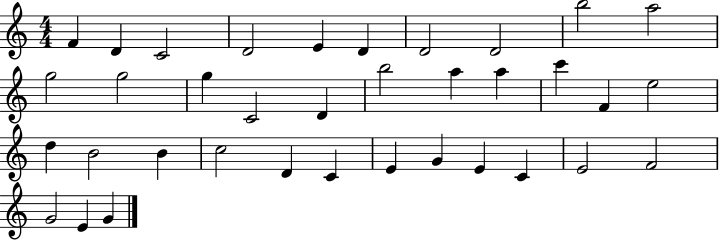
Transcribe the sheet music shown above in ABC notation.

X:1
T:
M:4/4
L:1/8
K:C
F2 D2 C4 | D4 E2 D2 | D4 D4 | b4 a4 |
g4 g4 | g2 C4 D2 | b4 a2 a2 | c'2 F2 e4 |
d2 B4 B2 | c4 D2 C2 | E2 G2 E2 C2 | E4 F4 |
G4 E2 G2 |]